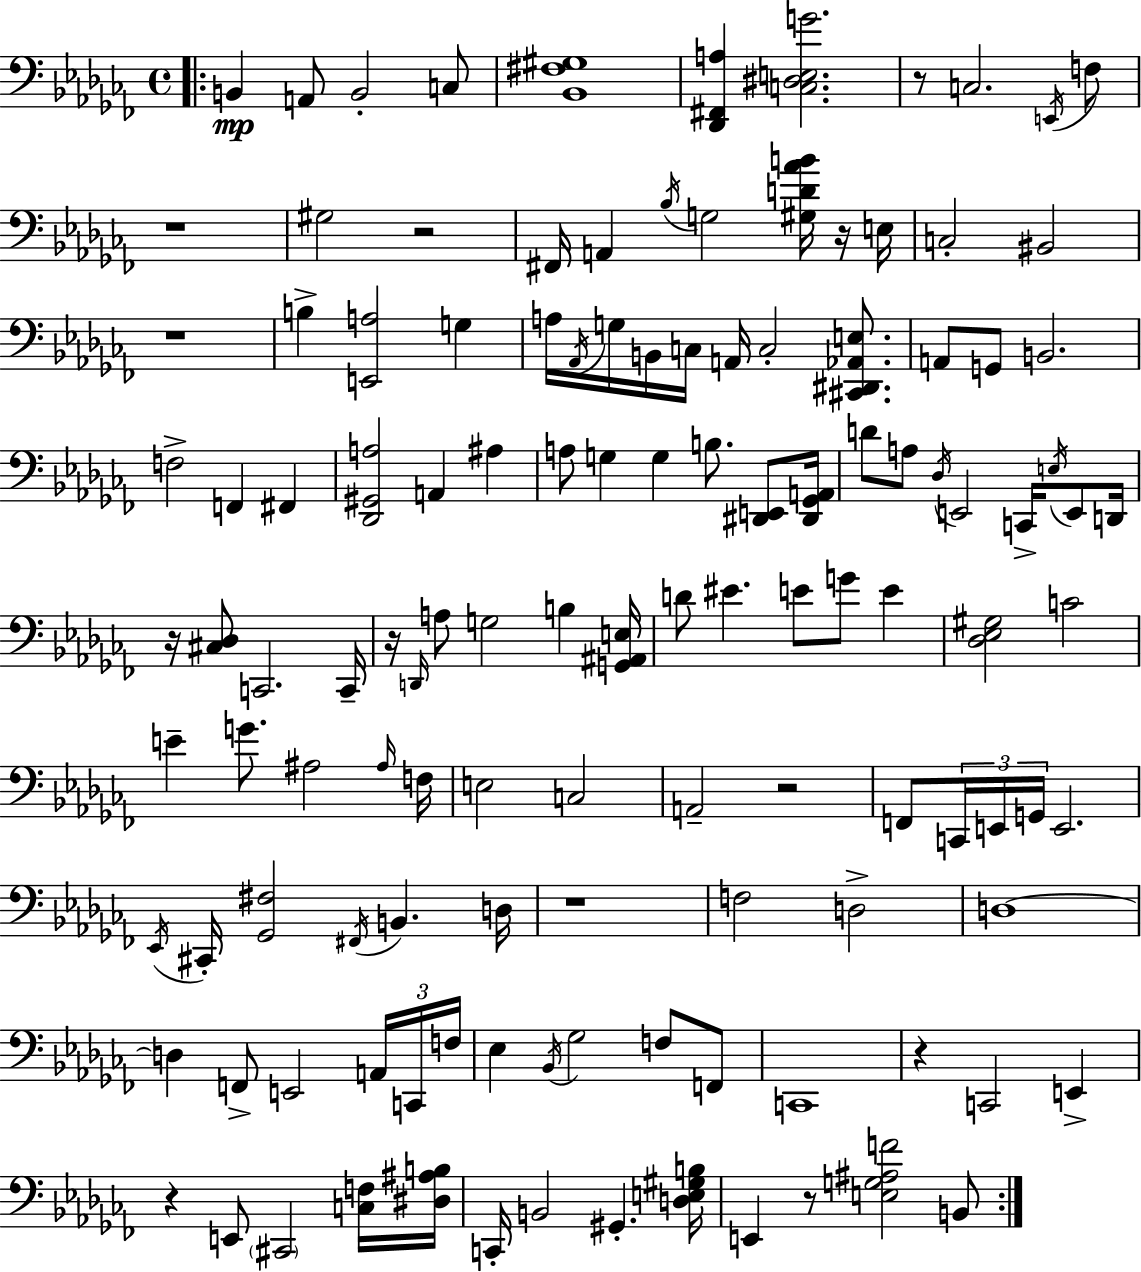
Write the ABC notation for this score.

X:1
T:
M:C
L:1/8
K:Abm clef=bass
|: !mp!=B,,2 =A,, .=B,,4 =C, | [B,,^F,^G,]8 | [D,,^F,,=A,]2 [=C,^D,=E,=G]6 | z =C,6 {/=E,,/2} =F, |
z8 | ^G,4 z4 | ^F,,/2 =A,,2 {/B,/2} =G,4 [^G,=D_A=B]/2 z/2 =E,/2 | .=C,4 ^B,,4 |
z8 | !accent!=B,2 [=E,,=A,]4 =G,2 | =A,/2 {/_A,,/2} =G,/2 =B,,/2 =C,/2 =A,,/2 .=C,4 [^C,,^D,,_A,,=E,]3/2 | =A,, =G,, =B,,6 |
!accent!=F,4 =F,,2 ^F,,2 | [D,,^G,,=A,]4 =A,,2 ^A,2 | =A, =G,2 =G,2 =B,3/2 [^D,,=E,,] [^D,,_G,,=A,,]/2 | =D =A, {/_D,/2} =E,,4 !accent!=C,,/2 {/=E,/2} =E,, =D,,/2 |
z/2 [^C,D,] =C,,6 !tenuto!=C,,/2 | z/2 {=D,,/2} =A, =G,4 =B,2 [=G,,^A,,=E,]/2 | =D ^E3 =E =G =E2 | [D,E,^G,]4 =C4 |
!tenuto!=E2 =G3/2 ^A,4 {^A,/2} =F,/2 | =E,4 =C,4 | !tenuto!=A,,4 z4 | =F,, (3=C,,/2 =E,,/2 =G,,/2 =E,,6 |
{/E,,/2} .^C,,/2 [G,,^F,]4 {/^F,,/2} =B,,3 =D,/2 | z8 | =F,4 !accent!=D,4 | =D,8- |
=D,2 !accent!=F,, =E,,4 (3=A,,/2 =C,,/2 =F,/2 | E,2 {/B,,/2} G,4 =F, =F,, | =C,,8 | z2 =C,,4 !accent!=E,,2 |
z2 =E,, ^C,,4 [=C,=F,]/2 [^D,^A,=B,]/2 | .=C,,/2 =B,,4 .^G,,3 [=D,=E,^G,=B,]/2 | =E,,2 z [=E,=G,^A,=F]4 =B,, :|